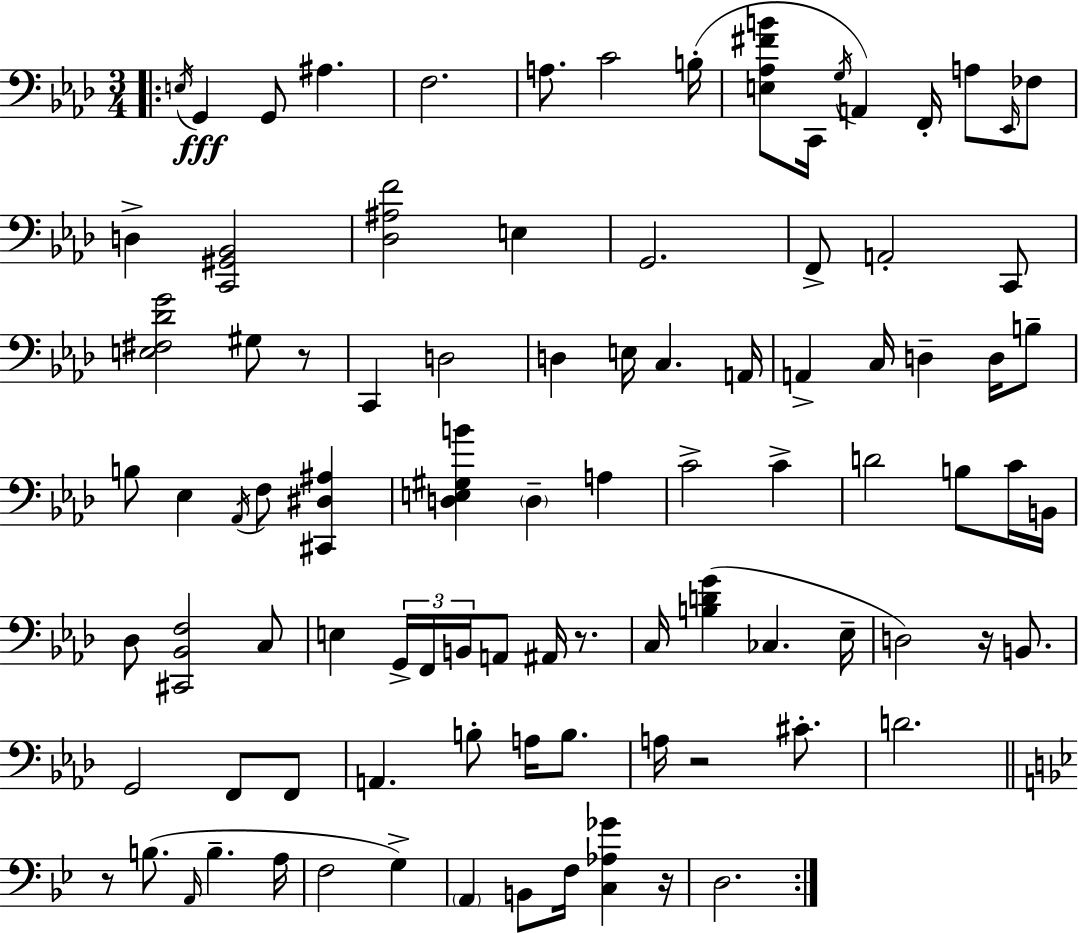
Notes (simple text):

{E3/s} G2/q G2/e A#3/q. F3/h. A3/e. C4/h B3/s [E3,Ab3,F#4,B4]/e C2/s {G3/s} A2/q F2/s A3/e {Eb2/s} Fb3/e D3/q [C2,G#2,Bb2]/h [Db3,A#3,F4]/h E3/q G2/h. F2/e A2/h C2/e [E3,F#3,Db4,G4]/h G#3/e R/e C2/q D3/h D3/q E3/s C3/q. A2/s A2/q C3/s D3/q D3/s B3/e B3/e Eb3/q {Ab2/s} F3/e [C#2,D#3,A#3]/q [D3,E3,G#3,B4]/q D3/q A3/q C4/h C4/q D4/h B3/e C4/s B2/s Db3/e [C#2,Bb2,F3]/h C3/e E3/q 3(G2/s F2/s B2/s) A2/e A#2/s R/e. C3/s [B3,D4,G4]/q Cb3/q. Eb3/s D3/h R/s B2/e. G2/h F2/e F2/e A2/q. B3/e A3/s B3/e. A3/s R/h C#4/e. D4/h. R/e B3/e. {A2/s} B3/q. A3/s F3/h G3/q A2/q B2/e F3/s [C3,Ab3,Gb4]/q R/s D3/h.